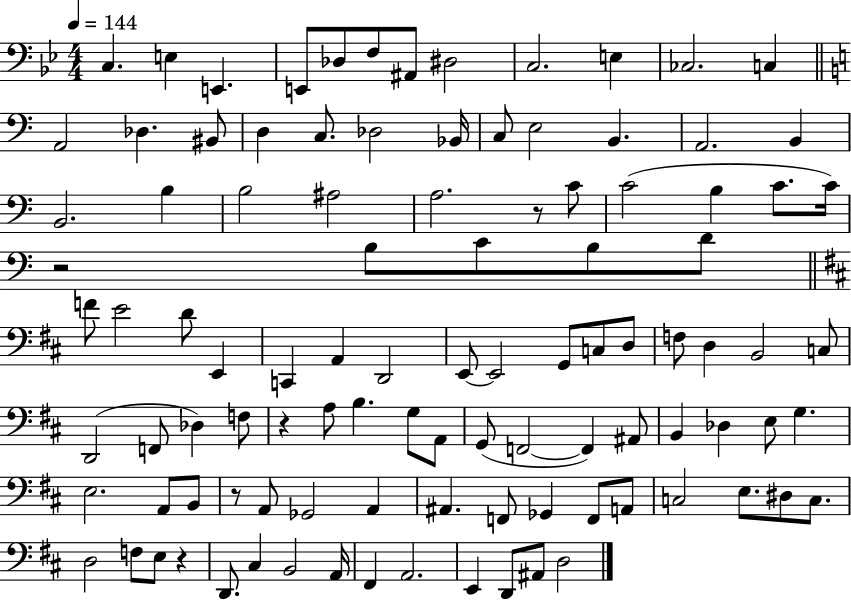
X:1
T:
M:4/4
L:1/8
Q:1/4=144
K:Bb clef=bass
C,3 =E,2 =E,,3 | =E,, _D, F, ^A,, ^D,4 | C,6 =E,2 | _C,6 =C,2 ||
K:C clef=bass
A,,4 _D,3 ^B,, | D,2 C,3/2 _D,4 _B,,/2 | C, E,4 B,,3 | A,,6 B,,2 |
B,,6 B,2 | B,4 ^A,4 | A,6 z C | (C4 B,2 C3/2 C/2) |
z4 B, C B, D ||
K:Bm clef=bass
=F E4 D E,,2 | =C,,2 A,,2 D,,4 | E,,- E,,4 G,, =C, D, | =F, D,2 B,,4 =C, |
(D,,4 =F,, _D,2) =F, | z2 A, B,3 G, A,, | (G,, =F,,4- =F,,2) ^A,, | B,,2 _D,2 E, G,3 |
E,6 A,, B,, | z A,, _G,,4 A,,2 | ^A,,3 =F,, _G,,2 =F,, =A,, | =C,4 E,3/2 ^D, =C,3/2 |
D,4 =F, E, z2 | D,,3/2 C,2 B,,4 A,,/2 | F,,2 A,,6 | E,,2 D,, ^A,, D,4 |]